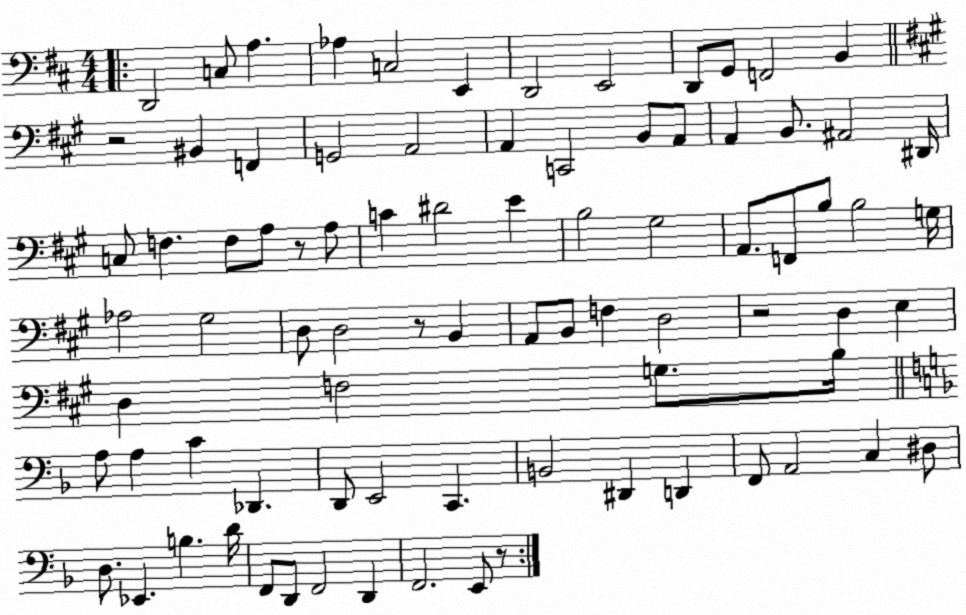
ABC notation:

X:1
T:
M:4/4
L:1/8
K:D clef=bass
|: D,,4 =C, A,3 | _A,2 =C,4 E,,2 | D,,4 E,,4 | D,, G,, =F,,4 B,,2 ||
K:A clef=bass
z4 ^B,,2 =F,,2 | =G,,4 A,,4 | A,,2 =C,,4 B,, A,, | A,,2 B,,3/2 ^A,,4 ^D,,/2 |
=C, =F,3 =F, A, z A, | =C2 ^D4 E2 | B,4 G,4 | A,,3/2 =F,, B, B,4 =G,/2 |
_A,4 G,4 | D, D,4 z B,,2 | A,, B,, =F,2 D,4 | z4 D,2 E,2 |
D,2 =F,4 =G,3/2 B,/2 ||
K:F clef=bass
A, A,2 C2 _D,,3 | D,, E,,4 C,,3 | =B,,4 ^D,,2 =D,,2 | F,, A,,4 C,2 ^D, |
D,3/2 _E,,3 =B,3 D/2 | F,, D,, F,,4 D,,2 | F,,6 E,, z :|